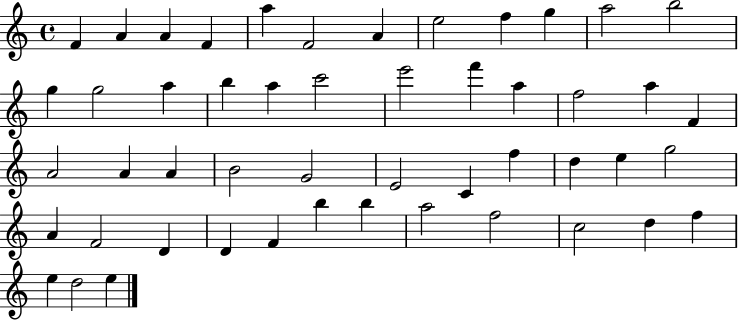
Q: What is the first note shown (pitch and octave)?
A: F4